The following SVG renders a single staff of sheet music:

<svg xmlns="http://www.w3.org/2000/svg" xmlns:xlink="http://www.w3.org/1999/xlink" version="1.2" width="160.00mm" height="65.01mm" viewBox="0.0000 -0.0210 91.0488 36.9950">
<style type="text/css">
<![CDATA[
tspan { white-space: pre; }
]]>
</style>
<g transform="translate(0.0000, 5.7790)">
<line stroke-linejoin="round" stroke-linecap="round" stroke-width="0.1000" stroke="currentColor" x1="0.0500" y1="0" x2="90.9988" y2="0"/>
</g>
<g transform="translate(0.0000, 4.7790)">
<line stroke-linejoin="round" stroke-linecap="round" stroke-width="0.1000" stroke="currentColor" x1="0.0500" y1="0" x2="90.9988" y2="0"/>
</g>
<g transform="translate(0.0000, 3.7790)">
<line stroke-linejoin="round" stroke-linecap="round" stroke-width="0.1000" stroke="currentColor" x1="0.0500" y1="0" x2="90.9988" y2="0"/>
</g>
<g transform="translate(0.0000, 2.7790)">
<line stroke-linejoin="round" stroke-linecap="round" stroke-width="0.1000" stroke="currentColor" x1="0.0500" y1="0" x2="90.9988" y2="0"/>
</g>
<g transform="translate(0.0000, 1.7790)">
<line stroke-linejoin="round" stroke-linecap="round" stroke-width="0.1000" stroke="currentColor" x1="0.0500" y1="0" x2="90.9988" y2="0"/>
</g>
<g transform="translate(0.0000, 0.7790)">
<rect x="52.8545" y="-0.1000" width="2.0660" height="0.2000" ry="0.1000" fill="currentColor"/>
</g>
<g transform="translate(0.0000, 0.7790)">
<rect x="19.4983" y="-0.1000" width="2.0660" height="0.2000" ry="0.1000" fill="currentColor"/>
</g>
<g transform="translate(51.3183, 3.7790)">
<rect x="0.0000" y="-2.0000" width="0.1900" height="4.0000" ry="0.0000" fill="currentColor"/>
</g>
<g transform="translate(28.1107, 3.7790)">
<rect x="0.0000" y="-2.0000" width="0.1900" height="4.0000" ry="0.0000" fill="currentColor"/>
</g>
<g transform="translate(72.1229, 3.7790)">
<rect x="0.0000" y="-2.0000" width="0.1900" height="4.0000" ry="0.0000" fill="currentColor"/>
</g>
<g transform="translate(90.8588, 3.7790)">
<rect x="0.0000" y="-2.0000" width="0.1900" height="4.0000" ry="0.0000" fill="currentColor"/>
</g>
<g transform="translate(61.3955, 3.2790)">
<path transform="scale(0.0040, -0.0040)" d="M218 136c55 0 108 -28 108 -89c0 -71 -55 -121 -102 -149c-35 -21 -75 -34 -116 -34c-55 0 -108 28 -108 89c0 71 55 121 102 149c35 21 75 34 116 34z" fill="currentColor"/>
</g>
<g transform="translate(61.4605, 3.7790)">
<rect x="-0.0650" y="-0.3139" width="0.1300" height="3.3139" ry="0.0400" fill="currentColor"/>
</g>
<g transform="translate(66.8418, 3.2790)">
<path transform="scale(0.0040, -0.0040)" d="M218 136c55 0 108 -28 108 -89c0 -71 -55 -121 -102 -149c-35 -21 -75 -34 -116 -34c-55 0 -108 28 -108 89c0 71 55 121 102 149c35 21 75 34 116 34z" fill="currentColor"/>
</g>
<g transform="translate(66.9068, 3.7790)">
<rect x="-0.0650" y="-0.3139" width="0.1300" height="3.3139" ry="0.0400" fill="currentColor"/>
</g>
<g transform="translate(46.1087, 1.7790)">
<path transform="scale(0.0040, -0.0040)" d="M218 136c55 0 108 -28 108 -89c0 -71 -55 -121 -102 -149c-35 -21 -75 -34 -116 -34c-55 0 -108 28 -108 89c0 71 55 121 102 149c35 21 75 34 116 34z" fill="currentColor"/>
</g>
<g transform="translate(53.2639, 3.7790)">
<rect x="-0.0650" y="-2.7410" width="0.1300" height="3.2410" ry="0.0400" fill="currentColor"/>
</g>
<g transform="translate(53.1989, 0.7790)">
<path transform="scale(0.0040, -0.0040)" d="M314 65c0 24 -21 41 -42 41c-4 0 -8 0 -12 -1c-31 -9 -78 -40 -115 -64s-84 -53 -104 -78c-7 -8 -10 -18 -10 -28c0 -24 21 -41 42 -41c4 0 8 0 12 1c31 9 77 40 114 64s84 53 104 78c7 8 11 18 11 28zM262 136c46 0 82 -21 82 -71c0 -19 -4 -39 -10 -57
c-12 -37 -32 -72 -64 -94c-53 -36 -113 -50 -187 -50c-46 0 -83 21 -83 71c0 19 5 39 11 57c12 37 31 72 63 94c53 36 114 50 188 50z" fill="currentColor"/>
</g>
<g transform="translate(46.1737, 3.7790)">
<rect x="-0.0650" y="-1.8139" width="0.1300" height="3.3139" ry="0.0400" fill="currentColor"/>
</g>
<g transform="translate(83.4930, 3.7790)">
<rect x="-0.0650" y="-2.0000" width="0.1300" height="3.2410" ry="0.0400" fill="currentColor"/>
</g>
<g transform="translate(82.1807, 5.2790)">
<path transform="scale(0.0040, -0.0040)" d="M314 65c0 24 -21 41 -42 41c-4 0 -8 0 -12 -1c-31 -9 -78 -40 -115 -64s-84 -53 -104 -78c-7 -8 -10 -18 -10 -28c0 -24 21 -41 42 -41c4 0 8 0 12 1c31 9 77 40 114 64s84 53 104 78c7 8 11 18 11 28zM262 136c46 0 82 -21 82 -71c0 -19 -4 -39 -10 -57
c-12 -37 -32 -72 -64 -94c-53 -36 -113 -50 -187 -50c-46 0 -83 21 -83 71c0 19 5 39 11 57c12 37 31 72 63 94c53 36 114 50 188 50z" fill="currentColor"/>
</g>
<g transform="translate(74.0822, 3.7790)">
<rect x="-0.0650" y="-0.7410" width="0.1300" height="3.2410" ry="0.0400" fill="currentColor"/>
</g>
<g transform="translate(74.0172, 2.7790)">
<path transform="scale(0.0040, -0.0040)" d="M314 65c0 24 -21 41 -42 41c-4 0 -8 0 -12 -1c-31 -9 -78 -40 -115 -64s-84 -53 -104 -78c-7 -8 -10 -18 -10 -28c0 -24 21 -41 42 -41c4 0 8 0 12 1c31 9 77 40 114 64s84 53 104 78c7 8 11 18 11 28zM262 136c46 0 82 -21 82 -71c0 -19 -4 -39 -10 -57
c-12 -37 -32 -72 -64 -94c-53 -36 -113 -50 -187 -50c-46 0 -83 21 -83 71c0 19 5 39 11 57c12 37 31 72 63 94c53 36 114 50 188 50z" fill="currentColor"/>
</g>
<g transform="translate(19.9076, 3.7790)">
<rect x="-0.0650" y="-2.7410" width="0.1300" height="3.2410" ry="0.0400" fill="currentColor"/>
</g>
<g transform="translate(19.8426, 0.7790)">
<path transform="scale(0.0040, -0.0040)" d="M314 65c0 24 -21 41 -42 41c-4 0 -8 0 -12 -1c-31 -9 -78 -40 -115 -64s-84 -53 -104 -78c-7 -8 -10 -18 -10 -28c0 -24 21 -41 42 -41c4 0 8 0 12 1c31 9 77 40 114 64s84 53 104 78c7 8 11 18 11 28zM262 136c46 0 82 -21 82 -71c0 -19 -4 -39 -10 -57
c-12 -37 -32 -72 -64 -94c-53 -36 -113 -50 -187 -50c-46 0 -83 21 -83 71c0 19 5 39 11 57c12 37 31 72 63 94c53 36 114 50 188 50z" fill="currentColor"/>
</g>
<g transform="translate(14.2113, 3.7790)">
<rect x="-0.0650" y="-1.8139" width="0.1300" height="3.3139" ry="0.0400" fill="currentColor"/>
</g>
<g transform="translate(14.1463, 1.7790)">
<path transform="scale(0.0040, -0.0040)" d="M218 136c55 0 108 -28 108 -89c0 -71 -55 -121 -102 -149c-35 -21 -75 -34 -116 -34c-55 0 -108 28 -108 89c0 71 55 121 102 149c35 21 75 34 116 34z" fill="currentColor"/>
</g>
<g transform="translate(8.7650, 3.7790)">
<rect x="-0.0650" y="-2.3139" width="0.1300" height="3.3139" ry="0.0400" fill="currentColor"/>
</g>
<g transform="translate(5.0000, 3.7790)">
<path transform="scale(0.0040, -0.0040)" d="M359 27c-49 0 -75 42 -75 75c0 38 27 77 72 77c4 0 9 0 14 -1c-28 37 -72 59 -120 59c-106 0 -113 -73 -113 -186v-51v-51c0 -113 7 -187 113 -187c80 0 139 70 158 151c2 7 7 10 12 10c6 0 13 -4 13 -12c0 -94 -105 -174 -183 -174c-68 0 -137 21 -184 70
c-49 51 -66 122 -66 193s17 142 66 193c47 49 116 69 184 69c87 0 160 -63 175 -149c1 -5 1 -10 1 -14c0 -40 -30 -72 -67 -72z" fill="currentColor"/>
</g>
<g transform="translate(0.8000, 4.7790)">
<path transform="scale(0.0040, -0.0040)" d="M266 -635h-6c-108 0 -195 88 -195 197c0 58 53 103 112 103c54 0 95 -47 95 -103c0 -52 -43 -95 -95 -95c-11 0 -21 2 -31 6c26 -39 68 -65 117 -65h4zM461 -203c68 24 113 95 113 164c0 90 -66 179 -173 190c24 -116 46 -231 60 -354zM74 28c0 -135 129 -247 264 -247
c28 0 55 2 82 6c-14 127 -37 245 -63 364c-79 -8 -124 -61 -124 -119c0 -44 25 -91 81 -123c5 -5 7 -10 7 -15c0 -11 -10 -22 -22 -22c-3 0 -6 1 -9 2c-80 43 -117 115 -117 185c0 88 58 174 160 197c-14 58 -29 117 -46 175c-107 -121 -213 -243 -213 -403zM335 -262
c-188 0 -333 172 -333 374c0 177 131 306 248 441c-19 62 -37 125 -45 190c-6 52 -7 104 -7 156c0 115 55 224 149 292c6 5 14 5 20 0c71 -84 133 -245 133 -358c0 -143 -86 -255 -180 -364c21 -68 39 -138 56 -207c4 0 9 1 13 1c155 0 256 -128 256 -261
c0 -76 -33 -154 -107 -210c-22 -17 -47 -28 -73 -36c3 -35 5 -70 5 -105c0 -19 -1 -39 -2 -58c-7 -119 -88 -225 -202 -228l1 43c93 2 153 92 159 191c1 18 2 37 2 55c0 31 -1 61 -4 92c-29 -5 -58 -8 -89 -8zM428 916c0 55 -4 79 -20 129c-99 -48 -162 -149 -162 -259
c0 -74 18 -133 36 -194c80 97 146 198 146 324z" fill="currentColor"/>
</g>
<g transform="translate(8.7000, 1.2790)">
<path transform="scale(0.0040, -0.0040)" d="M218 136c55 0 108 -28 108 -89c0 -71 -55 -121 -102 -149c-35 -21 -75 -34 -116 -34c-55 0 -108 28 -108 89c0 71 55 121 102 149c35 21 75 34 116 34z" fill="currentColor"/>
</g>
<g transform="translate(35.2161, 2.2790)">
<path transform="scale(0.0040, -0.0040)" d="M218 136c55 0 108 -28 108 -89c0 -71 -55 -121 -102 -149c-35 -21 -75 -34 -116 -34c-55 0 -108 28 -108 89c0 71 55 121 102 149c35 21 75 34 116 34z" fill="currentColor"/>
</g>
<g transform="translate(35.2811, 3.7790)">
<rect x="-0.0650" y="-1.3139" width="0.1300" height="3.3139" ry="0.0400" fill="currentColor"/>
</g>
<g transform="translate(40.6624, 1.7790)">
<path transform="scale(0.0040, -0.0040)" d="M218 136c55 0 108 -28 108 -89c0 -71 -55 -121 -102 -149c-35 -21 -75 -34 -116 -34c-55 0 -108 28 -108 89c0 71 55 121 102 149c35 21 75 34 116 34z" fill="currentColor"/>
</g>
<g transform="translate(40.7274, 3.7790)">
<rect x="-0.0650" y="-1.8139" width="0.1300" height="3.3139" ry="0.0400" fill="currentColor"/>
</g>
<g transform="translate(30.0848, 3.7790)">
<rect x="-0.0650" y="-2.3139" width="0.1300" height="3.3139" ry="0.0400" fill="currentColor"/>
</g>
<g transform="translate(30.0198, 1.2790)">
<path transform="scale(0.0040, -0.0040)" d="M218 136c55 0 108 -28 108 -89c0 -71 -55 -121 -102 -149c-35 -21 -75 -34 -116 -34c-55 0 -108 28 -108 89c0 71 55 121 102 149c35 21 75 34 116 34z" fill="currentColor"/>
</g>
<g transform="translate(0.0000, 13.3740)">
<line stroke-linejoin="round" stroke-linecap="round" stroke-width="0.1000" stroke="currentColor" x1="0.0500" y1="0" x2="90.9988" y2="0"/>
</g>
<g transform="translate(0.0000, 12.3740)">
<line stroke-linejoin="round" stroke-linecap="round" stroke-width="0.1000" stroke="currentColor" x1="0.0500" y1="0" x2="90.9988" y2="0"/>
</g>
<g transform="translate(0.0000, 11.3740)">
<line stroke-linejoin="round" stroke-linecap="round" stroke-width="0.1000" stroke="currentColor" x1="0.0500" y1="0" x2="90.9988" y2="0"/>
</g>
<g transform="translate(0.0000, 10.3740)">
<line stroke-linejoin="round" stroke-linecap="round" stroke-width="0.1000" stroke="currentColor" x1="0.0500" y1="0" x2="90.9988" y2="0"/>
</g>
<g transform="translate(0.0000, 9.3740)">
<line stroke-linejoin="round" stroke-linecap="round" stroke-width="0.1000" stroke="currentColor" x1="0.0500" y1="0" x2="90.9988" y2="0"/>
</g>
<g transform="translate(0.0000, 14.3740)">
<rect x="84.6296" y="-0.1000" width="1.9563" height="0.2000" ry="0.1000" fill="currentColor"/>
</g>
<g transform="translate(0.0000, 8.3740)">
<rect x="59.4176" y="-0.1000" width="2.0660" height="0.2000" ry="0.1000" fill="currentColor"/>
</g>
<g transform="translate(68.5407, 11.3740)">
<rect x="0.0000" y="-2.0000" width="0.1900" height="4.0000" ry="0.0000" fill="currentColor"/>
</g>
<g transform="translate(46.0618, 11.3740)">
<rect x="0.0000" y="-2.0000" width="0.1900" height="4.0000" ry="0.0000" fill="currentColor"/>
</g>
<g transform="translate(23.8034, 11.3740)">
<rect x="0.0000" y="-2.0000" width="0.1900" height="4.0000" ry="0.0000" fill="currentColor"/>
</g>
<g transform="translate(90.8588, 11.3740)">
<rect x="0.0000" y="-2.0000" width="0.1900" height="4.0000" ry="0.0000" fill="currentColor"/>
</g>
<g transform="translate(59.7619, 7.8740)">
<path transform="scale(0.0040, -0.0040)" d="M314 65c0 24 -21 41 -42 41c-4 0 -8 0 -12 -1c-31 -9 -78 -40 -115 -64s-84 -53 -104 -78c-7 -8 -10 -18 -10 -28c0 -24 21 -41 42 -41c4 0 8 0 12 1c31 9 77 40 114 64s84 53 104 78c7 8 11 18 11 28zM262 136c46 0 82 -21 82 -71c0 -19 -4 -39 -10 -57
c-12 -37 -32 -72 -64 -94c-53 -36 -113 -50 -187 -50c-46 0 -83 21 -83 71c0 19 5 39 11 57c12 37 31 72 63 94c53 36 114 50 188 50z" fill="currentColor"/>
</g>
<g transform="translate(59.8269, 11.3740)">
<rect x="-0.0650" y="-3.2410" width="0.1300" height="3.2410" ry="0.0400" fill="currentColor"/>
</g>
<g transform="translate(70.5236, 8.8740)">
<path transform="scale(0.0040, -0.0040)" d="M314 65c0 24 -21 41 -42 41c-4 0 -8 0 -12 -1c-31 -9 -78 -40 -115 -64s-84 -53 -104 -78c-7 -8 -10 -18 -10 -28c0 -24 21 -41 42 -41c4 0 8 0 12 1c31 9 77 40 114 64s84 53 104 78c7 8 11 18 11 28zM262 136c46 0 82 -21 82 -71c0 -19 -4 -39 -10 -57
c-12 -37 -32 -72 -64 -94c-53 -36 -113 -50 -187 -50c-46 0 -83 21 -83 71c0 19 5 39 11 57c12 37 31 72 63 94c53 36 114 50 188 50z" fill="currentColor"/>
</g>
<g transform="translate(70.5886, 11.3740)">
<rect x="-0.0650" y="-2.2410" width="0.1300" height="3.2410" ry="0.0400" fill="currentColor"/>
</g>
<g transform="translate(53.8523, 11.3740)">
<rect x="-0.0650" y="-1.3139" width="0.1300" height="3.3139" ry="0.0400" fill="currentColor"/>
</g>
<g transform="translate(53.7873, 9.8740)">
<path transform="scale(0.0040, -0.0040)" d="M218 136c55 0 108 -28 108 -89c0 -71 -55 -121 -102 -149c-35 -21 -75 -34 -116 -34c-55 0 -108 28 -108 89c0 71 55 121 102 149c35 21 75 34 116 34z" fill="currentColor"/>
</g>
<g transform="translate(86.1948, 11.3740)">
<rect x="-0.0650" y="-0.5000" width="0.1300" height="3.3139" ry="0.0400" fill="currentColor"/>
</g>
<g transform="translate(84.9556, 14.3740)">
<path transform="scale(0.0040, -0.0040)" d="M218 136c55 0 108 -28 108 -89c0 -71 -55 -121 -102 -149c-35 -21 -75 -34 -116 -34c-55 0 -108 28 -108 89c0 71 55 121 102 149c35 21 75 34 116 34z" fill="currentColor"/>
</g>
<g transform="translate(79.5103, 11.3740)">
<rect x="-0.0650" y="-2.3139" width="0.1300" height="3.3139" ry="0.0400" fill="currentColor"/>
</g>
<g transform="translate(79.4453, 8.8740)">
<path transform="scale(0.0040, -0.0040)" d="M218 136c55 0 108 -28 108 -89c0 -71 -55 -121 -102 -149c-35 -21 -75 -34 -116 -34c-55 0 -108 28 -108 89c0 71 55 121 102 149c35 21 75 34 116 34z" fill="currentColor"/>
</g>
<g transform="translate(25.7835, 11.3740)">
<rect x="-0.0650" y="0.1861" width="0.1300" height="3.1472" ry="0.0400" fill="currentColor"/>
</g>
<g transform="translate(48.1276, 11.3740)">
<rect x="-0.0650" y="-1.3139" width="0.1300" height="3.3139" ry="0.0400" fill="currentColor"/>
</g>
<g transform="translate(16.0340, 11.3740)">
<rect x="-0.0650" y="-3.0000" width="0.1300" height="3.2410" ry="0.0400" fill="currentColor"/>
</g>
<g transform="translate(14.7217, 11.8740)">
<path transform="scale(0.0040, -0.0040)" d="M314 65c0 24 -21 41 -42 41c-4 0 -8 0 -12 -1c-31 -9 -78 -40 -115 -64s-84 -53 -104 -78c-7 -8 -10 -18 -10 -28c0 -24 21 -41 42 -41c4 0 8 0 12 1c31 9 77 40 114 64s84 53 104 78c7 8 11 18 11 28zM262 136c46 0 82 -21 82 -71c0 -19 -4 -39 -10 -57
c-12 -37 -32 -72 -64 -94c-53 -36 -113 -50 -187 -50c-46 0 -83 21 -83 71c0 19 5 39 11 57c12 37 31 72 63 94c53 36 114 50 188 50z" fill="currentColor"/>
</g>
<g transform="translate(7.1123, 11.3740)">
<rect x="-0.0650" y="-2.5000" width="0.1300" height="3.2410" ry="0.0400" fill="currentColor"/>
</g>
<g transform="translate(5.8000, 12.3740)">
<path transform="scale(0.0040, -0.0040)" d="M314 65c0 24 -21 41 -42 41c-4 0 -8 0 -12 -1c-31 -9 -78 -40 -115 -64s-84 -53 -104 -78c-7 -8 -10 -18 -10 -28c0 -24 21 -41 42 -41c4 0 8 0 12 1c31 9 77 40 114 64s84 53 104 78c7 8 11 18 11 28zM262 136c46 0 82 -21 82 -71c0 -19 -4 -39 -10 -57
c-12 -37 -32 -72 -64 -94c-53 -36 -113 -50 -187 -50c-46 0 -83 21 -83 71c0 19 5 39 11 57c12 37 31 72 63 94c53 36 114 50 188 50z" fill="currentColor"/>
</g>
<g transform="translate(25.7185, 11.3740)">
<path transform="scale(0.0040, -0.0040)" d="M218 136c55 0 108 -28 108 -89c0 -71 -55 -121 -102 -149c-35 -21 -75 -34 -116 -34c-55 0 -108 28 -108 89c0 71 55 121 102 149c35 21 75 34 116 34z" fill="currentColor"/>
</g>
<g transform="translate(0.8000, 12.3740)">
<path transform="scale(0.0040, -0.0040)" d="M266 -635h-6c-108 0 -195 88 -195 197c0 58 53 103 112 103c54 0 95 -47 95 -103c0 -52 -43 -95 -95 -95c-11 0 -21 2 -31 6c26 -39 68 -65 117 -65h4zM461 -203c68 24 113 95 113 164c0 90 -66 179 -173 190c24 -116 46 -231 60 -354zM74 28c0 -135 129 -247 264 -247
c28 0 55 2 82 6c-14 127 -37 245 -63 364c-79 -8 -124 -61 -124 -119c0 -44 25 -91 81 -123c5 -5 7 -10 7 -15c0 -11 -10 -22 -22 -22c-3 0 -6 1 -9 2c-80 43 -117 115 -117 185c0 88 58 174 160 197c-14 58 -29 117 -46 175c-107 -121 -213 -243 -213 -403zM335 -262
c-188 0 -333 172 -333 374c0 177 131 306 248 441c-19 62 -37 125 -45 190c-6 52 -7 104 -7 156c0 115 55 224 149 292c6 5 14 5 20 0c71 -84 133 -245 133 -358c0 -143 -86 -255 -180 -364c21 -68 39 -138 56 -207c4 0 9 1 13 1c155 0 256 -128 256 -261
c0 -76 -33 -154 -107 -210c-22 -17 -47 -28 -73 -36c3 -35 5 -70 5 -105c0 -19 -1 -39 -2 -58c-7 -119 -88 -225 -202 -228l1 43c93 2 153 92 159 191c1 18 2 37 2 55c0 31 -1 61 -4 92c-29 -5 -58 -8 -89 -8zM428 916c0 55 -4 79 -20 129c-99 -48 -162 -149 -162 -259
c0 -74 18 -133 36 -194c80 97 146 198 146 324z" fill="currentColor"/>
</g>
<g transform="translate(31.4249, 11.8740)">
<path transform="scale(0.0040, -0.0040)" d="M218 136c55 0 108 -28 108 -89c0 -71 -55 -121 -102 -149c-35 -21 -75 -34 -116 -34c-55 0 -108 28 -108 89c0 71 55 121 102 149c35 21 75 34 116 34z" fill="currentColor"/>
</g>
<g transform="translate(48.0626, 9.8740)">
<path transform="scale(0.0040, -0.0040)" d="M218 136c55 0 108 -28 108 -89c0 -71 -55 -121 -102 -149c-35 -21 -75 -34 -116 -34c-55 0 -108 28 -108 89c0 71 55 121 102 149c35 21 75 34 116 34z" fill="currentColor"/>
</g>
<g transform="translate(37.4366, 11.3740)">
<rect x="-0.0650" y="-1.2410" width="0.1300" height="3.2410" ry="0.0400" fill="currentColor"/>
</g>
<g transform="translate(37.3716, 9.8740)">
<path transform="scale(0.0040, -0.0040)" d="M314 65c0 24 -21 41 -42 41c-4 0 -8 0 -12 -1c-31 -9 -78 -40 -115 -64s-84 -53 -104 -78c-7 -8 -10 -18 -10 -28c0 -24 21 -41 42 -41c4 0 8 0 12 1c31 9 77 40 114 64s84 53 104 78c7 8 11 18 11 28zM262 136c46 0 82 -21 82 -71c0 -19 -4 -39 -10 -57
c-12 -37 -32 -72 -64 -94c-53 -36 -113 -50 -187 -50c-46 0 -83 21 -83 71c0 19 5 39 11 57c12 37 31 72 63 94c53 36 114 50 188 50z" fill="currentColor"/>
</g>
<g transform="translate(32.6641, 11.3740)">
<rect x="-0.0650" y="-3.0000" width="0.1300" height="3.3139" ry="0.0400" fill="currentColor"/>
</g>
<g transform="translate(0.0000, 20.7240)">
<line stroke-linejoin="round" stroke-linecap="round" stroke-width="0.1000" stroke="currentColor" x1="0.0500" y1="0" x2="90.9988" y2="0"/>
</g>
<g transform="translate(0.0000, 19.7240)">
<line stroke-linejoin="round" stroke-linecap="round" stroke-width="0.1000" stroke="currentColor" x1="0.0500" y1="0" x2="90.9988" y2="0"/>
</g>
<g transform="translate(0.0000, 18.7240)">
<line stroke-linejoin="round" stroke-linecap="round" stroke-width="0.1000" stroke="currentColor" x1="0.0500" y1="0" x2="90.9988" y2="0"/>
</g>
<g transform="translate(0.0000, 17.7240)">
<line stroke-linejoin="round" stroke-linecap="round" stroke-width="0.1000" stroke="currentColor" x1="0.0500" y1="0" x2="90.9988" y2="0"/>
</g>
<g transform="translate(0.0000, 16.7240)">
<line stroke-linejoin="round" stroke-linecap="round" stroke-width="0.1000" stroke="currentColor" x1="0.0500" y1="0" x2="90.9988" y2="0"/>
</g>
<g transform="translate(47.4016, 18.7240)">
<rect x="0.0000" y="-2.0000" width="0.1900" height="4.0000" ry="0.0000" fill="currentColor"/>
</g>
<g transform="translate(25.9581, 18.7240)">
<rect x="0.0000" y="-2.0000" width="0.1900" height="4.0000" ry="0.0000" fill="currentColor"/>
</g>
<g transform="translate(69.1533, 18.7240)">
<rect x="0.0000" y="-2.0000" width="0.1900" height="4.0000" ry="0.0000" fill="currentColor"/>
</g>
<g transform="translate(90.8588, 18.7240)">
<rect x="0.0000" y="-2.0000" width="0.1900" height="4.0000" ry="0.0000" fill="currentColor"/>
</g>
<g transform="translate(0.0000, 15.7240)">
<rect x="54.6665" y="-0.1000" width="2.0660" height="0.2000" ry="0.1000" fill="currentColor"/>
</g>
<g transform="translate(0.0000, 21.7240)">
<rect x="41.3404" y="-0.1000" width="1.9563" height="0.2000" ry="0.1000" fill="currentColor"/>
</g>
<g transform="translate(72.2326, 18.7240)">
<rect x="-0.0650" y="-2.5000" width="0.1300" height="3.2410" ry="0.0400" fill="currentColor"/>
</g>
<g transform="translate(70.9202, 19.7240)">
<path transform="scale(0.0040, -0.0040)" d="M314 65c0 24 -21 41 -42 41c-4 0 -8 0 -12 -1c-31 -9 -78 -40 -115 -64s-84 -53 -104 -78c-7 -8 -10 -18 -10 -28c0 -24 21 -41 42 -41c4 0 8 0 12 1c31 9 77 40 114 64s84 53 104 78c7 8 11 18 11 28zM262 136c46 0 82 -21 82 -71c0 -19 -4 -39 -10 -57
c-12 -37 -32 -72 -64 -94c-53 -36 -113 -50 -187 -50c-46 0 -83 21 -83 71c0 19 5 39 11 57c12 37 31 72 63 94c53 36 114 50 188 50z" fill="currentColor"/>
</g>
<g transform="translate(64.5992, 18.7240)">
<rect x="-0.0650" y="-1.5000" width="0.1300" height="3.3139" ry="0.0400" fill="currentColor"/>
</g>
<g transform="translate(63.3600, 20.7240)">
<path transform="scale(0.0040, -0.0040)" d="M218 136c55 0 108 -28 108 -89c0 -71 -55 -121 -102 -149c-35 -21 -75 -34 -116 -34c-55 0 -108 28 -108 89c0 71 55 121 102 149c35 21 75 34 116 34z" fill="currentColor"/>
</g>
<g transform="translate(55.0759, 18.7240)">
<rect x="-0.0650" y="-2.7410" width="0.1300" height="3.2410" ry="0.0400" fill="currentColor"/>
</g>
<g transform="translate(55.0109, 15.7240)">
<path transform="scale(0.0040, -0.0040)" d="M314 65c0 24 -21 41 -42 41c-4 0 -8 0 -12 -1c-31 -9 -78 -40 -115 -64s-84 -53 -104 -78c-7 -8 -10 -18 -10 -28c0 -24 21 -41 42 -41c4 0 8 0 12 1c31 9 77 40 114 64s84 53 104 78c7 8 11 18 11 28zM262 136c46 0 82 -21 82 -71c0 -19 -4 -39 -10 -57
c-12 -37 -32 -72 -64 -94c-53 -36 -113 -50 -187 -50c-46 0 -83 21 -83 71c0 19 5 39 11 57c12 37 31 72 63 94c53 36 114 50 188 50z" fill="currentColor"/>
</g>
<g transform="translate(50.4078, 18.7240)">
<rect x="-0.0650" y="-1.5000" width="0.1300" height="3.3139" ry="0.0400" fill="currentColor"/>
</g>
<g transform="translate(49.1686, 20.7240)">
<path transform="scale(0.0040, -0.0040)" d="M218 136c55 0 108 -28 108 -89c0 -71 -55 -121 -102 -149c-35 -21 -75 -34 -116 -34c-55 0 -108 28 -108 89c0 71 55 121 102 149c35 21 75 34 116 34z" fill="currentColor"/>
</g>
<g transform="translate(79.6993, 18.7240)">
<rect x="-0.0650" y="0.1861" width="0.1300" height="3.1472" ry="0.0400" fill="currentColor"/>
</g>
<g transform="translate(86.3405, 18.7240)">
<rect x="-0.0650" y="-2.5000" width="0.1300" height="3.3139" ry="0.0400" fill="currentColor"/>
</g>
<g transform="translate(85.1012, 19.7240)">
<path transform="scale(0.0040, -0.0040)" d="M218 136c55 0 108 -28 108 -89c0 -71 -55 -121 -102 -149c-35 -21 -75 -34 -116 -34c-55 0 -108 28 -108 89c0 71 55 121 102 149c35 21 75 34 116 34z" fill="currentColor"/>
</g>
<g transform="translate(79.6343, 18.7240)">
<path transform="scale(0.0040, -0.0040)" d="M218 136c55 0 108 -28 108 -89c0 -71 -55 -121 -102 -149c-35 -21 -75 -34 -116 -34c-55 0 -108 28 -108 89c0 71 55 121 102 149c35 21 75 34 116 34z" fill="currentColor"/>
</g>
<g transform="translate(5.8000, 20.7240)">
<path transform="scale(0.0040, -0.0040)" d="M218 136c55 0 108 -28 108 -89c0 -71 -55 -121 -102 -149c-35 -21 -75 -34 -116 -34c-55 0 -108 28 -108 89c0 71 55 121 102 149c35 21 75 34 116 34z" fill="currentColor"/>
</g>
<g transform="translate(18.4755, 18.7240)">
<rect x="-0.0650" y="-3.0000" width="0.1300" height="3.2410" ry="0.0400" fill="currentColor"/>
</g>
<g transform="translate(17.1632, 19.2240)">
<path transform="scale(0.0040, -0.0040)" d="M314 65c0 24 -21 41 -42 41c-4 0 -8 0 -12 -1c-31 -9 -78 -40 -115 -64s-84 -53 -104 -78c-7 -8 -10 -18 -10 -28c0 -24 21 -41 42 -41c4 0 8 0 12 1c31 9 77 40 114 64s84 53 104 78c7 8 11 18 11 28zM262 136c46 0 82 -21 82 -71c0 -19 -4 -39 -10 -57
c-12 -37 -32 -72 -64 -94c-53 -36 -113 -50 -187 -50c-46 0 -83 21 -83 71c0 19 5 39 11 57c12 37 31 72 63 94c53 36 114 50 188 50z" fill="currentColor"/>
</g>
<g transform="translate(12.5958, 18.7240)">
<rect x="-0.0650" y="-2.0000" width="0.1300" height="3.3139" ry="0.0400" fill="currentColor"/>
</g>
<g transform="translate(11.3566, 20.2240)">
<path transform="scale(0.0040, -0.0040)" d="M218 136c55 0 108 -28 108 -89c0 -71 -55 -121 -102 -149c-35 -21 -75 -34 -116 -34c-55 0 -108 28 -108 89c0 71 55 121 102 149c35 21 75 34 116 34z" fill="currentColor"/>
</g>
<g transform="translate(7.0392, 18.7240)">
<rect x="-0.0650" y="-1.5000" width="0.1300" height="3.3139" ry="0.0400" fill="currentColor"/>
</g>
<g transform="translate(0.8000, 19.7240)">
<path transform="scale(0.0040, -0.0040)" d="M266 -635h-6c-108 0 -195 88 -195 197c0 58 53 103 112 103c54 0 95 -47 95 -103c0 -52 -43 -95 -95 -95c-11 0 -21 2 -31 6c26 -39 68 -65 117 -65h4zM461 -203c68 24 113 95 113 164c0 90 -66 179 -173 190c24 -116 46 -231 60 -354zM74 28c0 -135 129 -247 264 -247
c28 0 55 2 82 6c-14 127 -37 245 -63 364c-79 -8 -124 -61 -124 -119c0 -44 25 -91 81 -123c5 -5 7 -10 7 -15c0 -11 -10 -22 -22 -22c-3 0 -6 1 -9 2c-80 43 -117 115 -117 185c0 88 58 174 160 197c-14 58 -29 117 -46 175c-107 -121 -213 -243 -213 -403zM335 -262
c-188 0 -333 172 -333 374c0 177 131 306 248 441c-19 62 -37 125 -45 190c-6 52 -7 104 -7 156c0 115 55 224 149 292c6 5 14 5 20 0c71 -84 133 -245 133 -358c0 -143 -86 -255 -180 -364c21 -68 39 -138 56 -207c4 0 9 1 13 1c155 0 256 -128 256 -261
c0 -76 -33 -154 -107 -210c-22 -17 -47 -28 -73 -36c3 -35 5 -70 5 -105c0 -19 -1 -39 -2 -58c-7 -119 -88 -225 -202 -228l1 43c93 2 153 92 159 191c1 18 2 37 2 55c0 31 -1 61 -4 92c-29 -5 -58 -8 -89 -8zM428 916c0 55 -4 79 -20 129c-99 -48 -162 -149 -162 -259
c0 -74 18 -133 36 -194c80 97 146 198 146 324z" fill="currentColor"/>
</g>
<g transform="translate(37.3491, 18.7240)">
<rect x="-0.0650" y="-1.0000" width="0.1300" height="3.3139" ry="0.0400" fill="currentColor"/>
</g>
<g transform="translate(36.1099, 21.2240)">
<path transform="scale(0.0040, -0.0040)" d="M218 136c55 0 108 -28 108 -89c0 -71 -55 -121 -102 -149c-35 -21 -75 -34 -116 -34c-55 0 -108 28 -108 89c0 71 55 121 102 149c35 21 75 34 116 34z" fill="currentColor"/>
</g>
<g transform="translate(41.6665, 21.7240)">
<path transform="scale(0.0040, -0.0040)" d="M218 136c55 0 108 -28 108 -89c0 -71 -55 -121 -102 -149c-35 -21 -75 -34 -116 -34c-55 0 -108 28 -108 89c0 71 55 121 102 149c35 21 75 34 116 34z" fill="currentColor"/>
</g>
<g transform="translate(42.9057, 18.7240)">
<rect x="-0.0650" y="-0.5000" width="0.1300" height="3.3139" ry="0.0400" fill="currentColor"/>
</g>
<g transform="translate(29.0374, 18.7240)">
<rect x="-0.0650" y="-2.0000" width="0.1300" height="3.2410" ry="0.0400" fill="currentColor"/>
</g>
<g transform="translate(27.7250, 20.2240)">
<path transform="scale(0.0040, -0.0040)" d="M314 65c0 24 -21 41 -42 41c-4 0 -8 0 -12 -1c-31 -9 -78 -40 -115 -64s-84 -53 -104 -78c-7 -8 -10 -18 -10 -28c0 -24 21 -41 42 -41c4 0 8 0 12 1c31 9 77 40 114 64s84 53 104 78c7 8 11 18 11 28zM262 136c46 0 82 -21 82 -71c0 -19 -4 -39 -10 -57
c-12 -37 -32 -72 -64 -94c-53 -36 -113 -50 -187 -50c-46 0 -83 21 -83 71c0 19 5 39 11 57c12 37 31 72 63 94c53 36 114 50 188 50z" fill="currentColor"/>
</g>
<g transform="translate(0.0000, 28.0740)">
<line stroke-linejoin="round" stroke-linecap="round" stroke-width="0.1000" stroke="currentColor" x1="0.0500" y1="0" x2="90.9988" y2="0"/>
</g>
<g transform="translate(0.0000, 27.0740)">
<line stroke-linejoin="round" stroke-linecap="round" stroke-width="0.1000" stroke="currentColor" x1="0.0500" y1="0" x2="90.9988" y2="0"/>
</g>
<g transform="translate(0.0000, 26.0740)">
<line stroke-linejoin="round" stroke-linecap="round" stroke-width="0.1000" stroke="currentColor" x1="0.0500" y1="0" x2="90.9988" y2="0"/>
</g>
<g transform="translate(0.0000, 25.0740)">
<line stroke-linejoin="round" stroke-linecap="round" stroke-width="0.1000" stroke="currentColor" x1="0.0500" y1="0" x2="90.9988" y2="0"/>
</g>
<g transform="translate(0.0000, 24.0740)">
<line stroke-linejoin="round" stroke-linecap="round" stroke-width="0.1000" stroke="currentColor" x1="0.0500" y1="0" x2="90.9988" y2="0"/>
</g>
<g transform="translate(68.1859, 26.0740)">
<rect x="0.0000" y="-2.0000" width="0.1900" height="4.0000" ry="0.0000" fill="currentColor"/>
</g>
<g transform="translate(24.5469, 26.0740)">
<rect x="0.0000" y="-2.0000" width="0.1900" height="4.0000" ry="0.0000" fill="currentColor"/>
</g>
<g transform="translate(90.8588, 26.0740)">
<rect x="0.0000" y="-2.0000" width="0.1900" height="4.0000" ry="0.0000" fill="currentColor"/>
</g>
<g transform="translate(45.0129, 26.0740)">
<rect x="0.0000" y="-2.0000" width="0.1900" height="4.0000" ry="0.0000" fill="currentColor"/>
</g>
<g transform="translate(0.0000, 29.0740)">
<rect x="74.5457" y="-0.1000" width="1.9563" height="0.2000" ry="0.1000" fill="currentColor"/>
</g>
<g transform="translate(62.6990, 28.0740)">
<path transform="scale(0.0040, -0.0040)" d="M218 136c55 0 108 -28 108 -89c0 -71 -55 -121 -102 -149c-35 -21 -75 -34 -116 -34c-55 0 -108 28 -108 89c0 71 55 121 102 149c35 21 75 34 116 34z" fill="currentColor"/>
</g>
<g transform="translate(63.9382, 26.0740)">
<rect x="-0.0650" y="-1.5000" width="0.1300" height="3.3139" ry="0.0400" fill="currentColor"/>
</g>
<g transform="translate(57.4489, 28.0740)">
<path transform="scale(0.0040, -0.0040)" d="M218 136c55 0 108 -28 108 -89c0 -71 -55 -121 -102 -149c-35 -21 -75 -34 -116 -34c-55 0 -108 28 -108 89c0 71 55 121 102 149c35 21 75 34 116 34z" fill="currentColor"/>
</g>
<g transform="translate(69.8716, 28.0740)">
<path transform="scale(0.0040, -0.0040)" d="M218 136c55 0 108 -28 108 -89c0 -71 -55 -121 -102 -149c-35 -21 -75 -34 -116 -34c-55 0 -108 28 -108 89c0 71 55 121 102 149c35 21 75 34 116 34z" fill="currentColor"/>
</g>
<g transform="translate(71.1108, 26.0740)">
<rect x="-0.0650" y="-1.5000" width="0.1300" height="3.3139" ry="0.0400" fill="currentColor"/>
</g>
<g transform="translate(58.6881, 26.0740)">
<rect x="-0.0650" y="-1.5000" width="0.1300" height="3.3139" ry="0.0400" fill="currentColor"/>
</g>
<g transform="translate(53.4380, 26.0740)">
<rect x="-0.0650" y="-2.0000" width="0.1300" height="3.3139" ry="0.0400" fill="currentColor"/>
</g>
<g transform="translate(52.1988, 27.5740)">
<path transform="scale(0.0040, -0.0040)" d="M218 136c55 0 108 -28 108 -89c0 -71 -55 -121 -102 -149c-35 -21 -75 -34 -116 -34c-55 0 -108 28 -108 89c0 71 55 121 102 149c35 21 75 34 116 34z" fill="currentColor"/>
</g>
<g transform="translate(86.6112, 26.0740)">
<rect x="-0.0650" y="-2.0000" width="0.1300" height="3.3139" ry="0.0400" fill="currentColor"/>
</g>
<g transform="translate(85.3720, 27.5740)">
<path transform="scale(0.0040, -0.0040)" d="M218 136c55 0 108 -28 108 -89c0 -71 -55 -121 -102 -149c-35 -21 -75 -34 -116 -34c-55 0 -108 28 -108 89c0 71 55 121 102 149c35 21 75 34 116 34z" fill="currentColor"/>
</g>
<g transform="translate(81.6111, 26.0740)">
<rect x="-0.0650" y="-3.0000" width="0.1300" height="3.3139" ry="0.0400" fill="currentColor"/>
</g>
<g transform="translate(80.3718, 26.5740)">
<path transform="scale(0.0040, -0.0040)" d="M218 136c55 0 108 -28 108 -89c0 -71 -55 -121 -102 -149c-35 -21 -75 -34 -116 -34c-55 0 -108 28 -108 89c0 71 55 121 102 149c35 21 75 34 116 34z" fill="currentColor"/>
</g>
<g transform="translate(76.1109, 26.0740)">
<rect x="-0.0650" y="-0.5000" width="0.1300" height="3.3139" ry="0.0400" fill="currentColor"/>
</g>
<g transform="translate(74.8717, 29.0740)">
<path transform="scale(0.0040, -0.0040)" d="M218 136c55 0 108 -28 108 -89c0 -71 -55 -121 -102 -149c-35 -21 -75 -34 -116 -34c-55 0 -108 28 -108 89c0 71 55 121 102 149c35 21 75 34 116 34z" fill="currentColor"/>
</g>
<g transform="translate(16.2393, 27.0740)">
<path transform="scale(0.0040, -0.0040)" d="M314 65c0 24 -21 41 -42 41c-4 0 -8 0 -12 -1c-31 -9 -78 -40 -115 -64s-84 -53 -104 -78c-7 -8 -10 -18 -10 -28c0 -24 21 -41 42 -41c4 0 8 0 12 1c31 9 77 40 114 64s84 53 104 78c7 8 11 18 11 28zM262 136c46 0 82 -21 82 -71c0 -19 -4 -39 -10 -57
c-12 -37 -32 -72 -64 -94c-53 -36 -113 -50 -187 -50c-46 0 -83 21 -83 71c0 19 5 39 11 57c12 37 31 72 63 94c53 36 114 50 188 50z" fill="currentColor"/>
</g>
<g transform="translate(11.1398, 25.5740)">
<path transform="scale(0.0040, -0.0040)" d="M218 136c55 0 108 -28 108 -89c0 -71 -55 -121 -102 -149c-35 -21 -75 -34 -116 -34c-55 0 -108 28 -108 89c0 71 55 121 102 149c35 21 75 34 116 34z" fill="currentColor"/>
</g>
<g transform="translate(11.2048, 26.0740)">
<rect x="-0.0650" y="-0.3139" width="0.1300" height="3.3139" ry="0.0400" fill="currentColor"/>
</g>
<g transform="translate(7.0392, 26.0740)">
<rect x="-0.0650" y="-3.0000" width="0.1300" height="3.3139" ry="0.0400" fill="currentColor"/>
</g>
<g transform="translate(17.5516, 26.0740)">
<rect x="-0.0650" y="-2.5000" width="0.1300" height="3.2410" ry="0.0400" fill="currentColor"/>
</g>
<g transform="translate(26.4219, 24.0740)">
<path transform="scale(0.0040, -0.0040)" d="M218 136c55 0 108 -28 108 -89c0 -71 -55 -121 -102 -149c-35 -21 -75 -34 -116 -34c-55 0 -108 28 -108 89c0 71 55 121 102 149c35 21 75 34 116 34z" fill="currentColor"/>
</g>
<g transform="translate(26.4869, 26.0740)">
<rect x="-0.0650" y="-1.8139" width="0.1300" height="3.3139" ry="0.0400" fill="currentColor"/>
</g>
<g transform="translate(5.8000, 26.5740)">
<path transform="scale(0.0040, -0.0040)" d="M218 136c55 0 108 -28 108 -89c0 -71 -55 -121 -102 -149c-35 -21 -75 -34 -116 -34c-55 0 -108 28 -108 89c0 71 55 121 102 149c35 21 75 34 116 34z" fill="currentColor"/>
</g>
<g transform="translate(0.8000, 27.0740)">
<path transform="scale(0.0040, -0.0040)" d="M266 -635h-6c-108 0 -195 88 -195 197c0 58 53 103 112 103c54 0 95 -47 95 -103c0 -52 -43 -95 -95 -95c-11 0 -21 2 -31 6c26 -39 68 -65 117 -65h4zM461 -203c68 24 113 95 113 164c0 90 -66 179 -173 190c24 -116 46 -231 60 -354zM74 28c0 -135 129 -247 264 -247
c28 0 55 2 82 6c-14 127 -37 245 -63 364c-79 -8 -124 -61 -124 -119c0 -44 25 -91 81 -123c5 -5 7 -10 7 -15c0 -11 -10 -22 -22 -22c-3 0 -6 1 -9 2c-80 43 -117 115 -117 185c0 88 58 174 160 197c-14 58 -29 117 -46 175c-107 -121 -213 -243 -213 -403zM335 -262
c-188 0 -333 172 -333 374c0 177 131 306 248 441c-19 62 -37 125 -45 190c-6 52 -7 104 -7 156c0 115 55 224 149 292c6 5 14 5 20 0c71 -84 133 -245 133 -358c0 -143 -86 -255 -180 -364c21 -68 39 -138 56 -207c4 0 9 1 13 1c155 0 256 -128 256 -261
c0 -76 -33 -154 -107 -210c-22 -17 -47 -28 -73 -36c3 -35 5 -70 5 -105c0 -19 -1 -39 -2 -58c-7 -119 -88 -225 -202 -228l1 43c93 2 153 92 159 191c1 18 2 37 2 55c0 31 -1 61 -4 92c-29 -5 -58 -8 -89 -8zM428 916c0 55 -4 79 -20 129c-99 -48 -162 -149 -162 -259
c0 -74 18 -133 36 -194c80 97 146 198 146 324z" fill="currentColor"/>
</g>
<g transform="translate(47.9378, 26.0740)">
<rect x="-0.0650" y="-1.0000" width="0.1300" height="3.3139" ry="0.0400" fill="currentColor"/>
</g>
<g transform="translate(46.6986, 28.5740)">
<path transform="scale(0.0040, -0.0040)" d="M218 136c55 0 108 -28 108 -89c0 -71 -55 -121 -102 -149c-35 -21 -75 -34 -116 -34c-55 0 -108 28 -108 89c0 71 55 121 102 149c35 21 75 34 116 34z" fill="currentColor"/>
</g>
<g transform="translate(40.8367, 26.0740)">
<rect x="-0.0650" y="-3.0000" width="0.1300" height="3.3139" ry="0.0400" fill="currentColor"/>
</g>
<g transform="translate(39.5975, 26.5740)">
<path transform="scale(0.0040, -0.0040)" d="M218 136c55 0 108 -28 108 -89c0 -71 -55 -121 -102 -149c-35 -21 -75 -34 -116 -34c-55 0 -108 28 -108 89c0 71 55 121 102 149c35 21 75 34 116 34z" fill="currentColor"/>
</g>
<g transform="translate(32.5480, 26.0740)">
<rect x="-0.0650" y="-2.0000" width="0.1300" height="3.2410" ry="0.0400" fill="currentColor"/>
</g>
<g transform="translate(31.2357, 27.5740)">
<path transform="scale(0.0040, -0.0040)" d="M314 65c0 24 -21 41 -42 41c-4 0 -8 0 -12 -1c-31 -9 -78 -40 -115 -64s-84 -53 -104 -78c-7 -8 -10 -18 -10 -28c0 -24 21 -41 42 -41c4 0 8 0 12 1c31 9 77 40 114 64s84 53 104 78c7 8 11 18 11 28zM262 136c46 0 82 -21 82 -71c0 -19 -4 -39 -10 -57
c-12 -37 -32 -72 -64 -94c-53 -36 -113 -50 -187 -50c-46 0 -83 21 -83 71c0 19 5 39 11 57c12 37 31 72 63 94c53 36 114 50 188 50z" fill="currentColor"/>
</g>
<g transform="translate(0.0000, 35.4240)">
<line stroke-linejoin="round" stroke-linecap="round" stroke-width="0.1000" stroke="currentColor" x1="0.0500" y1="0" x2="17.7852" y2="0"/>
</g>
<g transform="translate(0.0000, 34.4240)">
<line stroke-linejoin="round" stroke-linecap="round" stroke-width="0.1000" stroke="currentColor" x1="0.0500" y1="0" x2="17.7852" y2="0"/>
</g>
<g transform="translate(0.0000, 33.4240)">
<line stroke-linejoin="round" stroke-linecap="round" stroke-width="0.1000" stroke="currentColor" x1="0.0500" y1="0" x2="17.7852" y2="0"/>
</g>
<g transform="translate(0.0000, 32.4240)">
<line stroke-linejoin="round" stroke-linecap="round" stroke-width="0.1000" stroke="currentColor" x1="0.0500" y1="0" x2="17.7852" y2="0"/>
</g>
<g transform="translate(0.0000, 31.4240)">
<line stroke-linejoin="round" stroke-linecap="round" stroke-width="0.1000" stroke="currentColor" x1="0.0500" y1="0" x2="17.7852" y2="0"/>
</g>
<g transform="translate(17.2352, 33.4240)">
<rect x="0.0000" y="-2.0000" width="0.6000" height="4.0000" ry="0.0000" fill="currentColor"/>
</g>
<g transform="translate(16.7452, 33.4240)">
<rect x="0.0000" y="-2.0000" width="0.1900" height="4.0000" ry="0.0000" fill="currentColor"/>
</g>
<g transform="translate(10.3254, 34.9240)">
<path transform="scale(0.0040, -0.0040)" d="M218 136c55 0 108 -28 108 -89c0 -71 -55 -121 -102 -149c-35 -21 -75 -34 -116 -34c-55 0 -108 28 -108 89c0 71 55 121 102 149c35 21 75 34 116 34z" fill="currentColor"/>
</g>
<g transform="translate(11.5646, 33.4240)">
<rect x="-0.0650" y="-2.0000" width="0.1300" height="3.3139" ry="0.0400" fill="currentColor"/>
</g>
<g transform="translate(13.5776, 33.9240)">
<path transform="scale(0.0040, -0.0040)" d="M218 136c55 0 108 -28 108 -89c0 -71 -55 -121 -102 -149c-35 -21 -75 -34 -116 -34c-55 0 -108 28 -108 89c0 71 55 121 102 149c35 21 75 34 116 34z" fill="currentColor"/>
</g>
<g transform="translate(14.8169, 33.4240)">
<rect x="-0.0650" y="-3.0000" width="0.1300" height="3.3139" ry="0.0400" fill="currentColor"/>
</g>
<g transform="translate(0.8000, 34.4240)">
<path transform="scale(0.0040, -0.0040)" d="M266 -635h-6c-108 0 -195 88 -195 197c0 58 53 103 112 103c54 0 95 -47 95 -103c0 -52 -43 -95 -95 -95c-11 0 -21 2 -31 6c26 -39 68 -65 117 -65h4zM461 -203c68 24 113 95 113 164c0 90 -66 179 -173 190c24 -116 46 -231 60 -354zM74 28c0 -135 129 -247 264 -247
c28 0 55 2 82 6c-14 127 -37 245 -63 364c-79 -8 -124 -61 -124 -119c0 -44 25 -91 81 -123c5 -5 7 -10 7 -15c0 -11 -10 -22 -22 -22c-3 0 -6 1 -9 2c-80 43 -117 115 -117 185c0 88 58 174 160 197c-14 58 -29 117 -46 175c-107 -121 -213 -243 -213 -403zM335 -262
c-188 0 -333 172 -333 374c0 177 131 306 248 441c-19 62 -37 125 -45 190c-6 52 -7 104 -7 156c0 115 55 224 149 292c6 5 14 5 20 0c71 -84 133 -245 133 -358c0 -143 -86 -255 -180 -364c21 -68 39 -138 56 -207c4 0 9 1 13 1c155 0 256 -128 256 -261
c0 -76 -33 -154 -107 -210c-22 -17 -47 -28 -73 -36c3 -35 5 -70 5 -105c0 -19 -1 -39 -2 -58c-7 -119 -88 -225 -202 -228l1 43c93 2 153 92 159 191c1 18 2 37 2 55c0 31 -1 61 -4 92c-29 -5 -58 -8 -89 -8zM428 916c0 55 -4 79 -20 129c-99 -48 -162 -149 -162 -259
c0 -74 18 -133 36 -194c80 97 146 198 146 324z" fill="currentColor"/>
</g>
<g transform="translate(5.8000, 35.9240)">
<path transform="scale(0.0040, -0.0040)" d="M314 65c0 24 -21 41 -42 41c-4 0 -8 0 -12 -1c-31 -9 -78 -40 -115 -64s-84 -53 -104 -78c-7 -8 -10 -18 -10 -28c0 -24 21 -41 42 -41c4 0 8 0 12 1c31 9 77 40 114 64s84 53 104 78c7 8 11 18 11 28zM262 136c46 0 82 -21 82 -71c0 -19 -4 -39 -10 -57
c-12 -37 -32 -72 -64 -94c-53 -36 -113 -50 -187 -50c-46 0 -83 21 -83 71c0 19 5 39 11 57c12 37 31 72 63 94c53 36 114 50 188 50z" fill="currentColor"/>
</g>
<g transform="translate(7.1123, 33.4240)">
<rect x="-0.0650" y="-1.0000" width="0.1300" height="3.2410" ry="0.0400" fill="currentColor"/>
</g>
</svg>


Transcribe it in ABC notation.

X:1
T:
M:C
L:1/8
K:C
g2 f2 a4 | g2 e2 f2 f2 | a4 c2 c2 | d4 F4 |
G4 A4 | B2 A2 e4 | e2 e2 b4 | g4 g2 C2 |
E2 F2 A4 | F4 D2 C2 | E2 a4 E2 | G4 B2 G2 |
A2 c2 G4 | f2 F4 A2 | D2 F2 E2 E2 | E2 C2 A2 F2 |
D4 F2 A2 |]